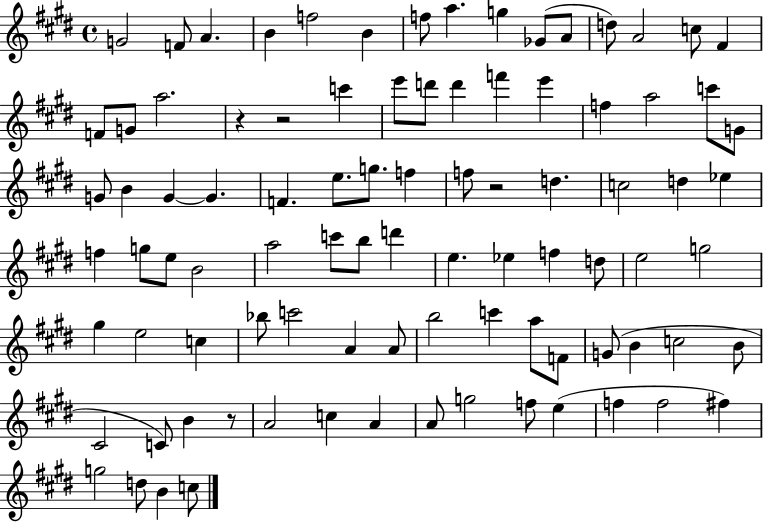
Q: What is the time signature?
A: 4/4